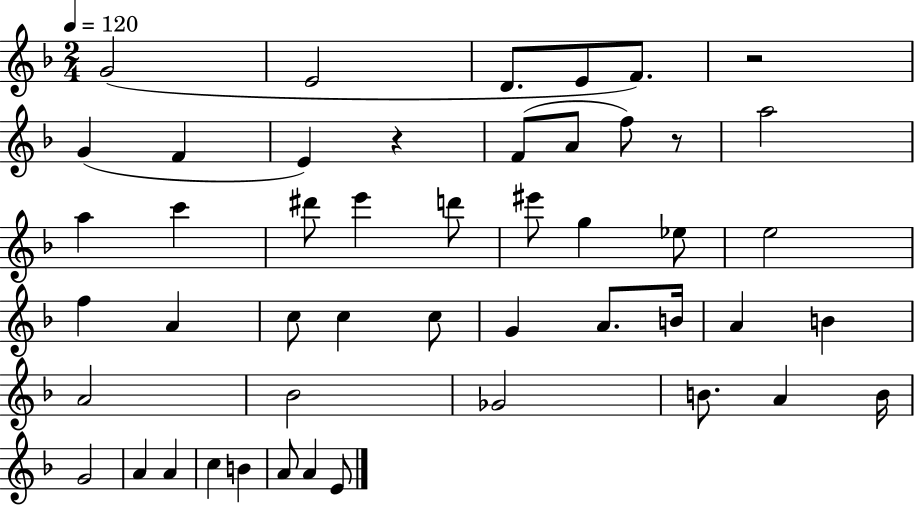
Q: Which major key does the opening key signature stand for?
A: F major